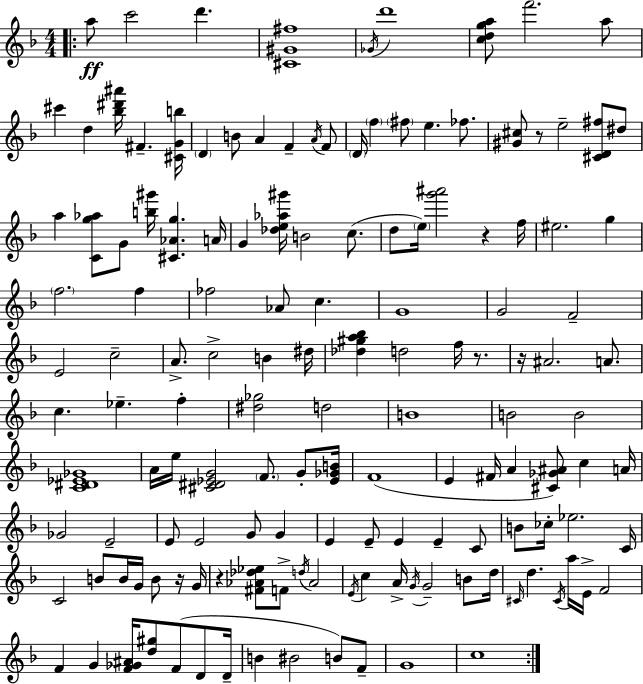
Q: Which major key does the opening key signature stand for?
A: F major